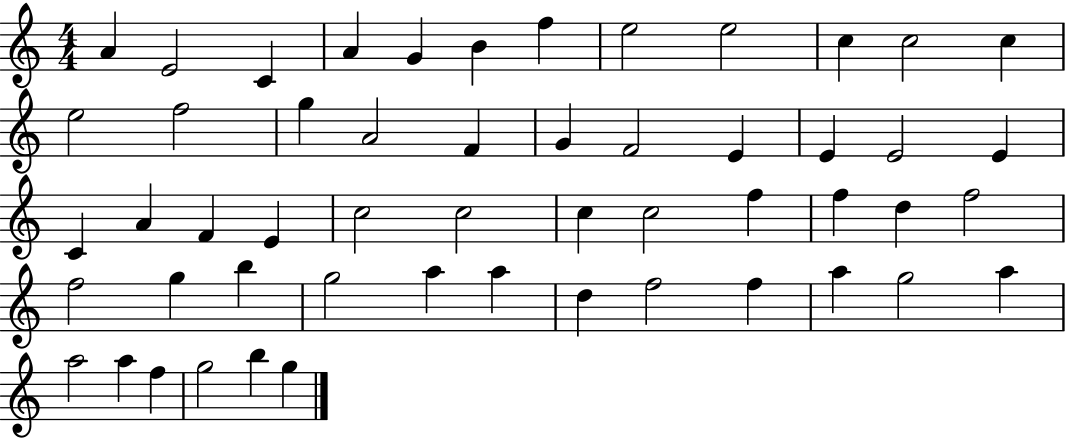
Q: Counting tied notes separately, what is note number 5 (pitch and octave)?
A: G4